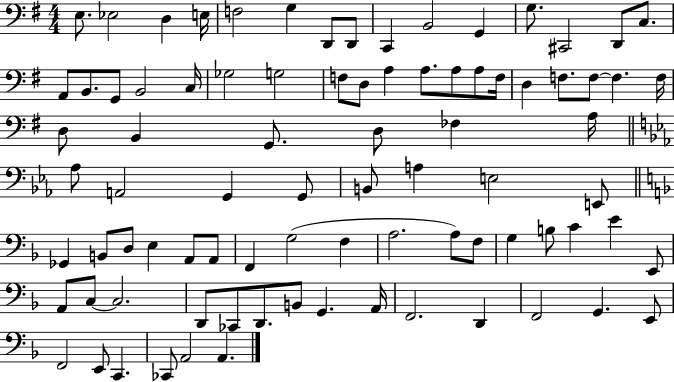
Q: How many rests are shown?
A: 0